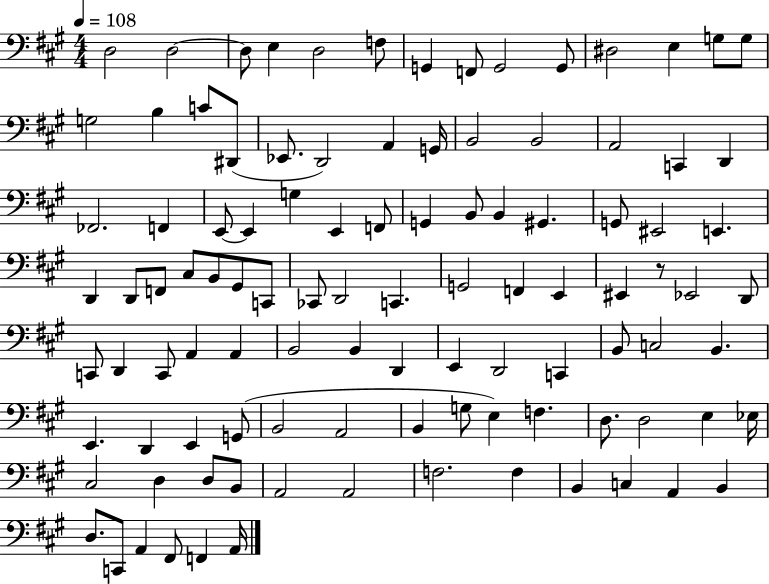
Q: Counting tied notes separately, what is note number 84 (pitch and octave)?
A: E3